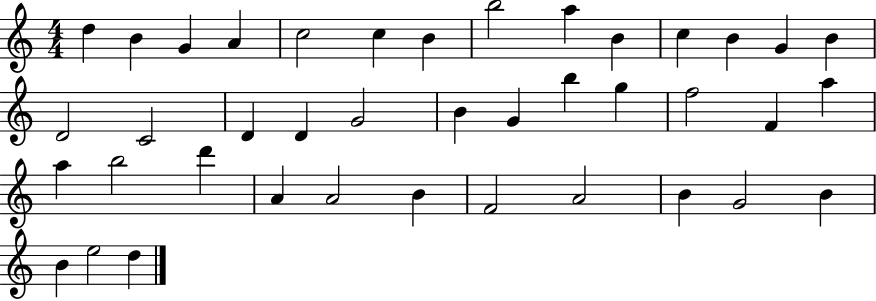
D5/q B4/q G4/q A4/q C5/h C5/q B4/q B5/h A5/q B4/q C5/q B4/q G4/q B4/q D4/h C4/h D4/q D4/q G4/h B4/q G4/q B5/q G5/q F5/h F4/q A5/q A5/q B5/h D6/q A4/q A4/h B4/q F4/h A4/h B4/q G4/h B4/q B4/q E5/h D5/q